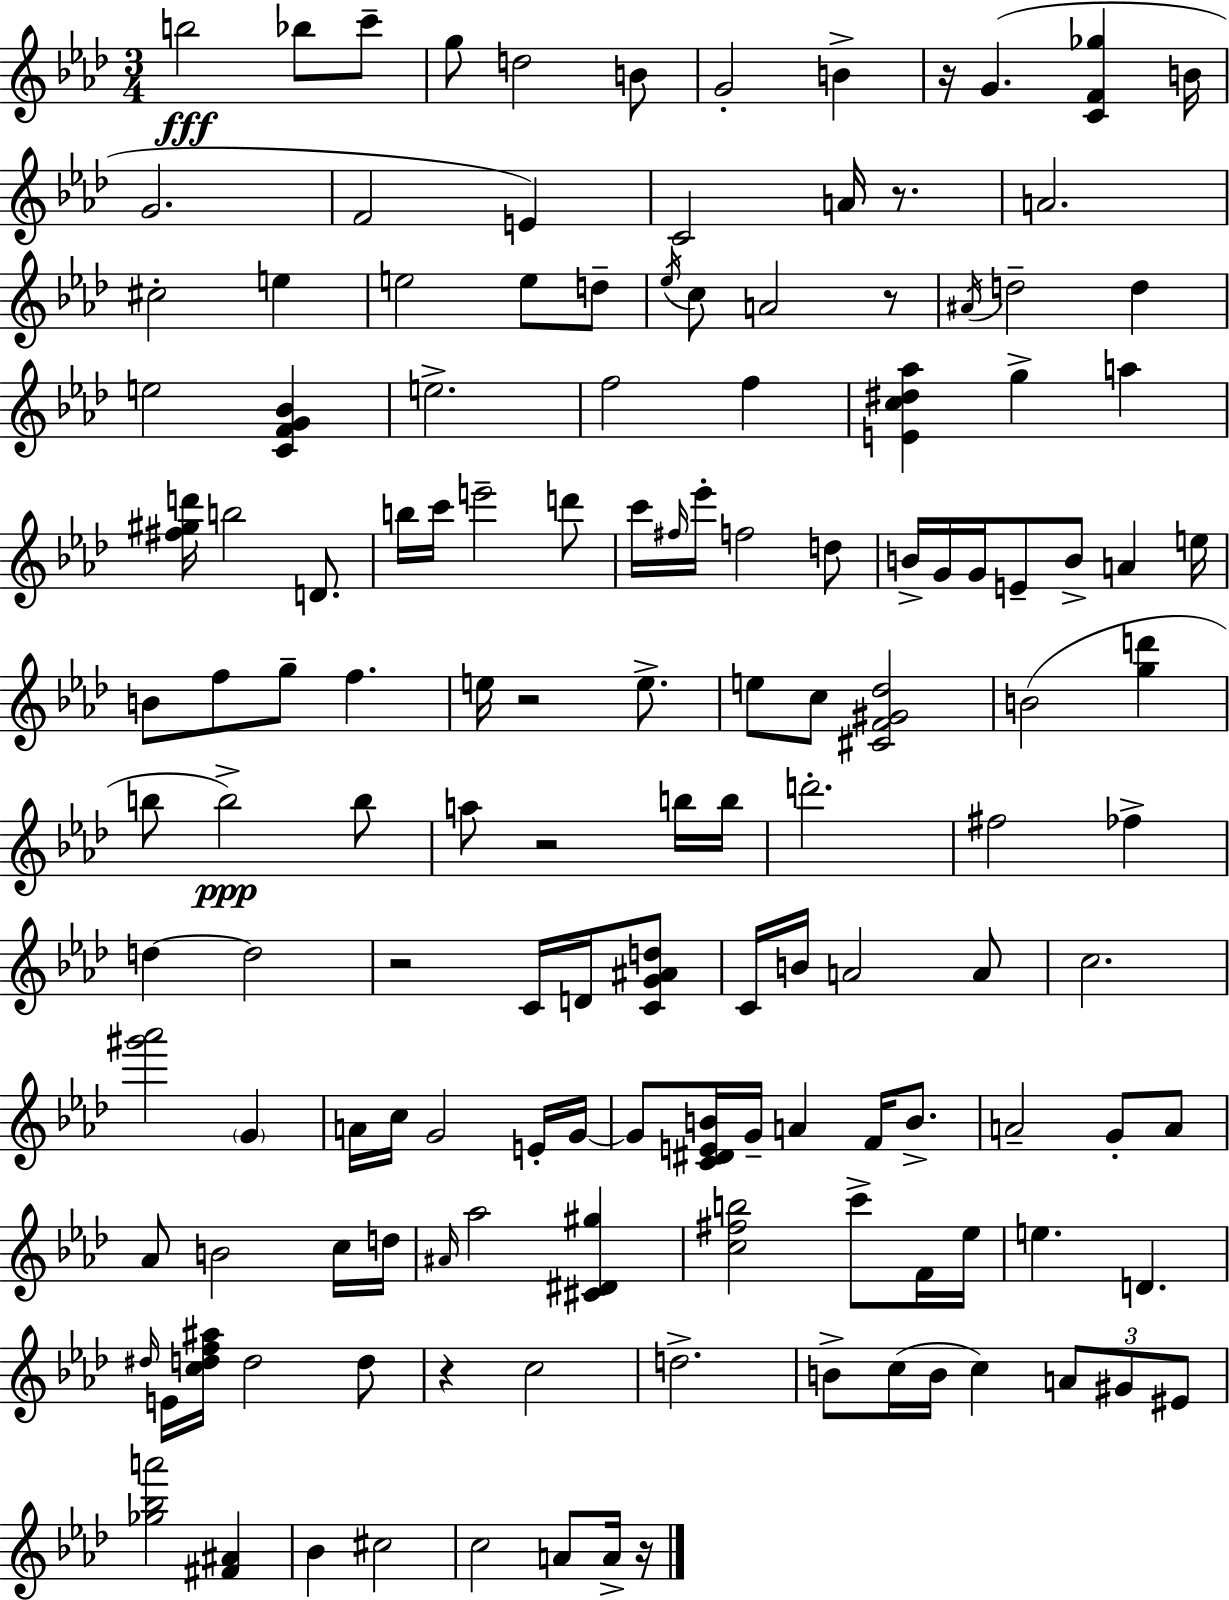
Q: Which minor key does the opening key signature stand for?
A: F minor